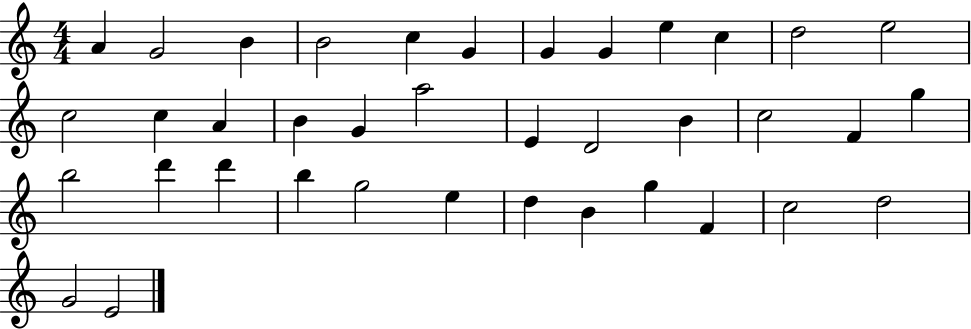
{
  \clef treble
  \numericTimeSignature
  \time 4/4
  \key c \major
  a'4 g'2 b'4 | b'2 c''4 g'4 | g'4 g'4 e''4 c''4 | d''2 e''2 | \break c''2 c''4 a'4 | b'4 g'4 a''2 | e'4 d'2 b'4 | c''2 f'4 g''4 | \break b''2 d'''4 d'''4 | b''4 g''2 e''4 | d''4 b'4 g''4 f'4 | c''2 d''2 | \break g'2 e'2 | \bar "|."
}